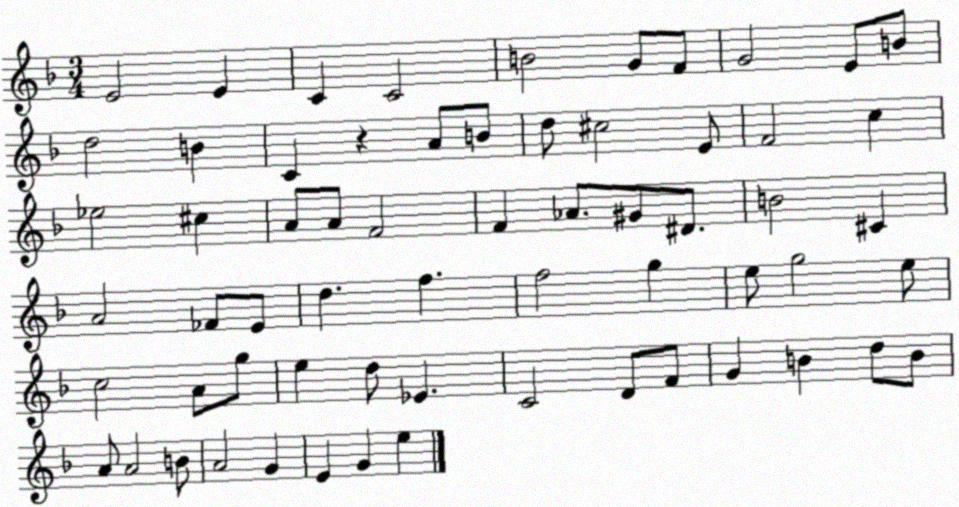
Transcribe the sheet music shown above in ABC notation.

X:1
T:
M:3/4
L:1/8
K:F
E4 E2 | C2 C4 | =B4 G F | G4 E =B |
d4 =B2 | C2 z2 A =B | d ^c4 E | F4 c2 |
_e4 ^c2 | A A F4 | F2 _A3/2 ^G ^D3/2 | =B4 ^C2 |
A4 _F E | d3 f3 | f4 g2 | e g4 e |
c4 A g | e2 d _E3 | C4 D F | G2 =B2 d =B |
A A4 =B | A4 G2 | E2 G2 e2 |]